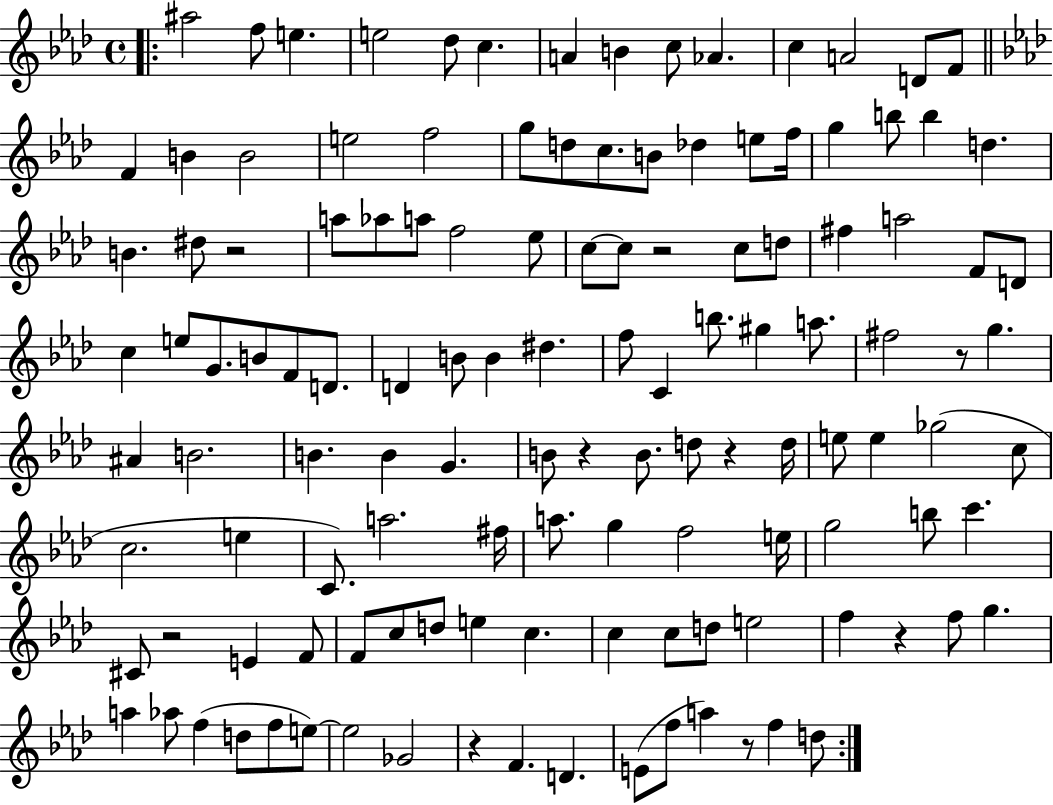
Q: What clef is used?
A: treble